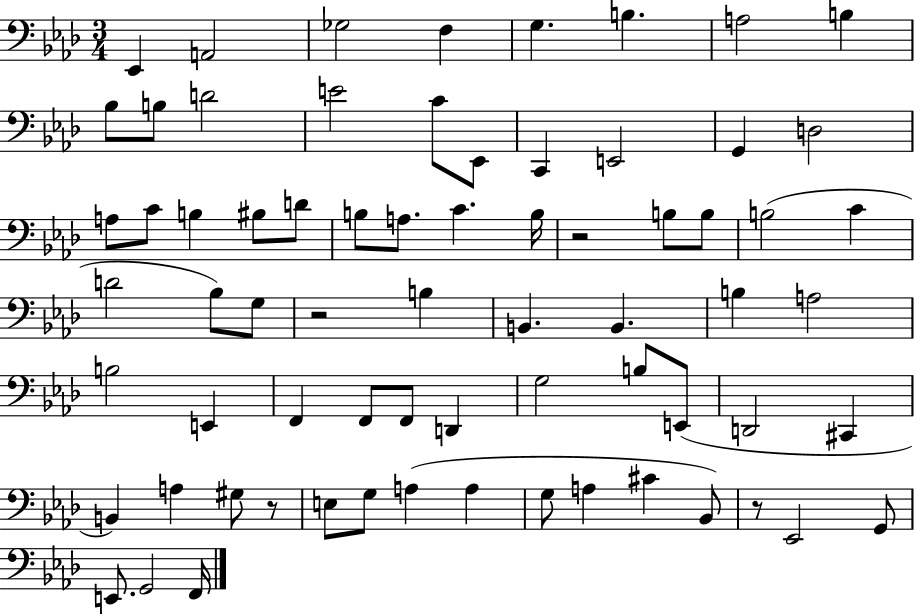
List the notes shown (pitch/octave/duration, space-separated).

Eb2/q A2/h Gb3/h F3/q G3/q. B3/q. A3/h B3/q Bb3/e B3/e D4/h E4/h C4/e Eb2/e C2/q E2/h G2/q D3/h A3/e C4/e B3/q B#3/e D4/e B3/e A3/e. C4/q. B3/s R/h B3/e B3/e B3/h C4/q D4/h Bb3/e G3/e R/h B3/q B2/q. B2/q. B3/q A3/h B3/h E2/q F2/q F2/e F2/e D2/q G3/h B3/e E2/e D2/h C#2/q B2/q A3/q G#3/e R/e E3/e G3/e A3/q A3/q G3/e A3/q C#4/q Bb2/e R/e Eb2/h G2/e E2/e. G2/h F2/s